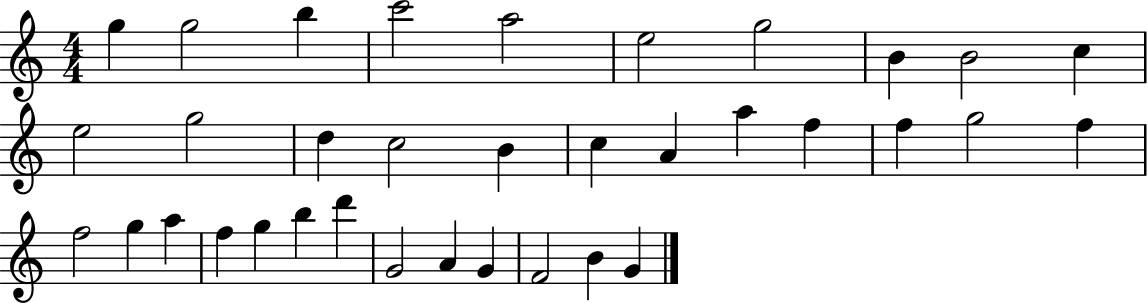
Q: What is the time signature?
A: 4/4